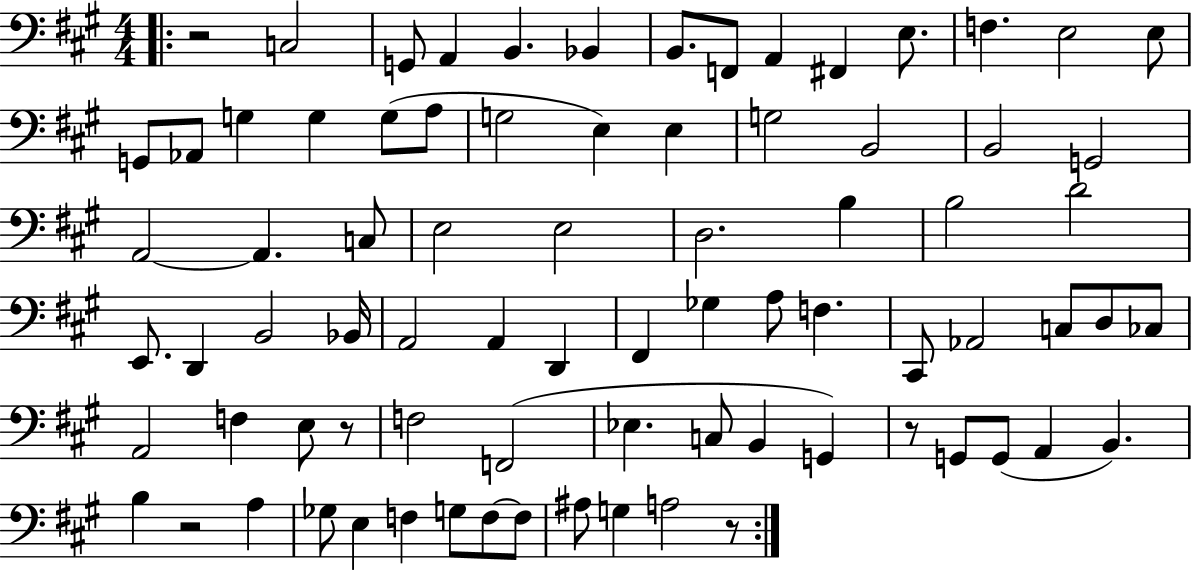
R/h C3/h G2/e A2/q B2/q. Bb2/q B2/e. F2/e A2/q F#2/q E3/e. F3/q. E3/h E3/e G2/e Ab2/e G3/q G3/q G3/e A3/e G3/h E3/q E3/q G3/h B2/h B2/h G2/h A2/h A2/q. C3/e E3/h E3/h D3/h. B3/q B3/h D4/h E2/e. D2/q B2/h Bb2/s A2/h A2/q D2/q F#2/q Gb3/q A3/e F3/q. C#2/e Ab2/h C3/e D3/e Cb3/e A2/h F3/q E3/e R/e F3/h F2/h Eb3/q. C3/e B2/q G2/q R/e G2/e G2/e A2/q B2/q. B3/q R/h A3/q Gb3/e E3/q F3/q G3/e F3/e F3/e A#3/e G3/q A3/h R/e